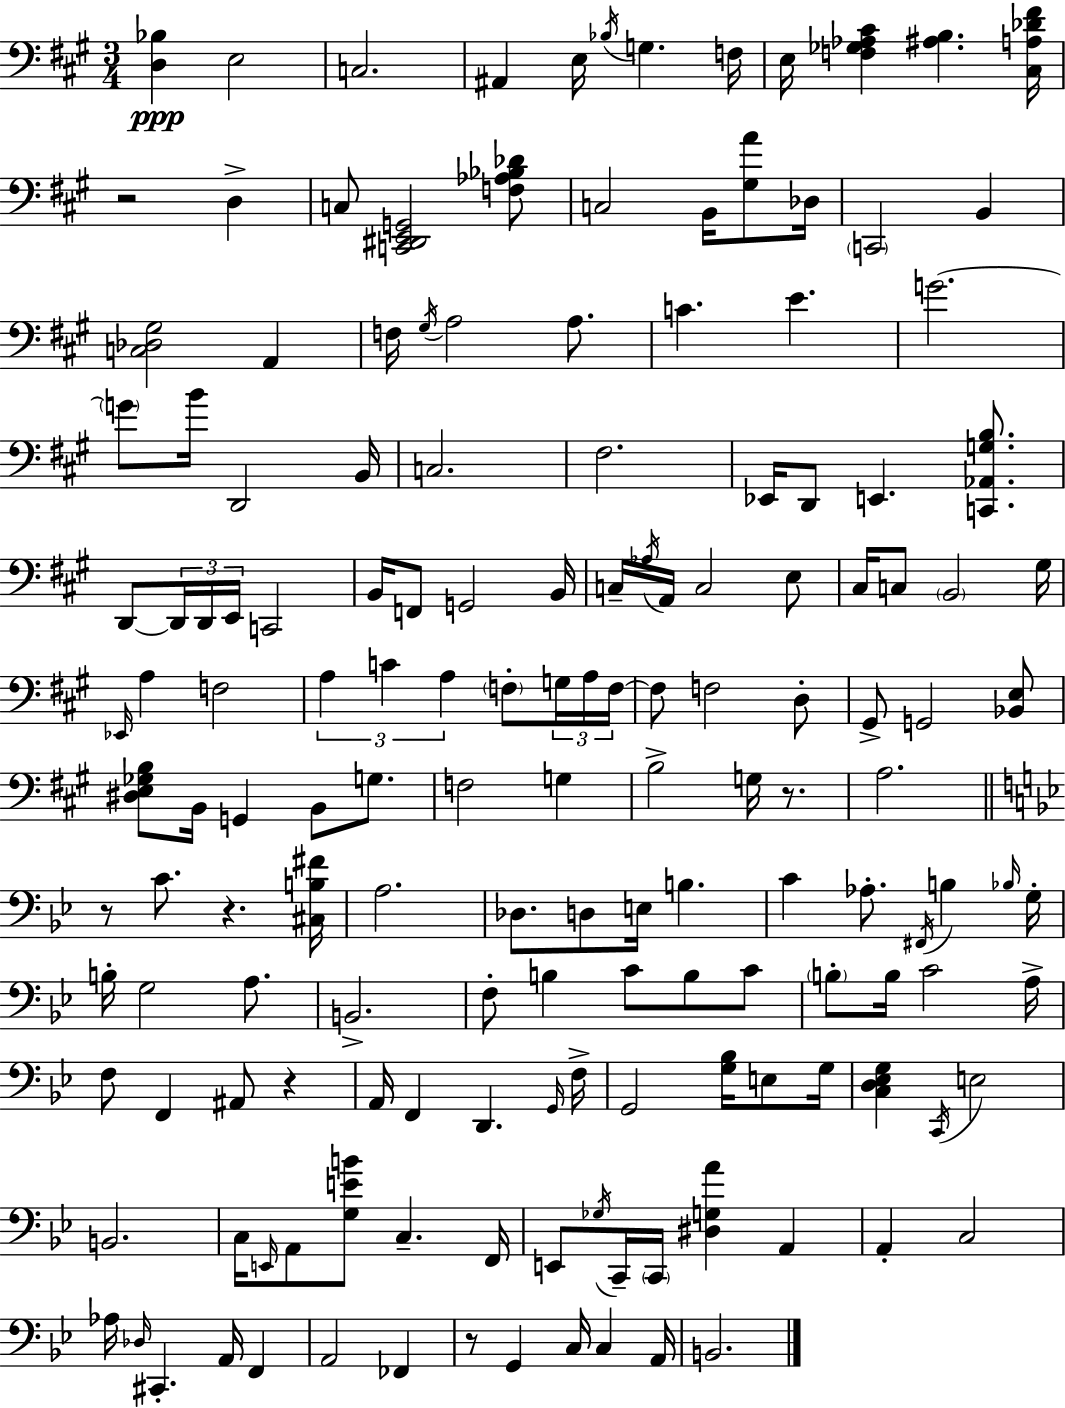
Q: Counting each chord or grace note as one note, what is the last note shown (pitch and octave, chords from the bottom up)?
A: B2